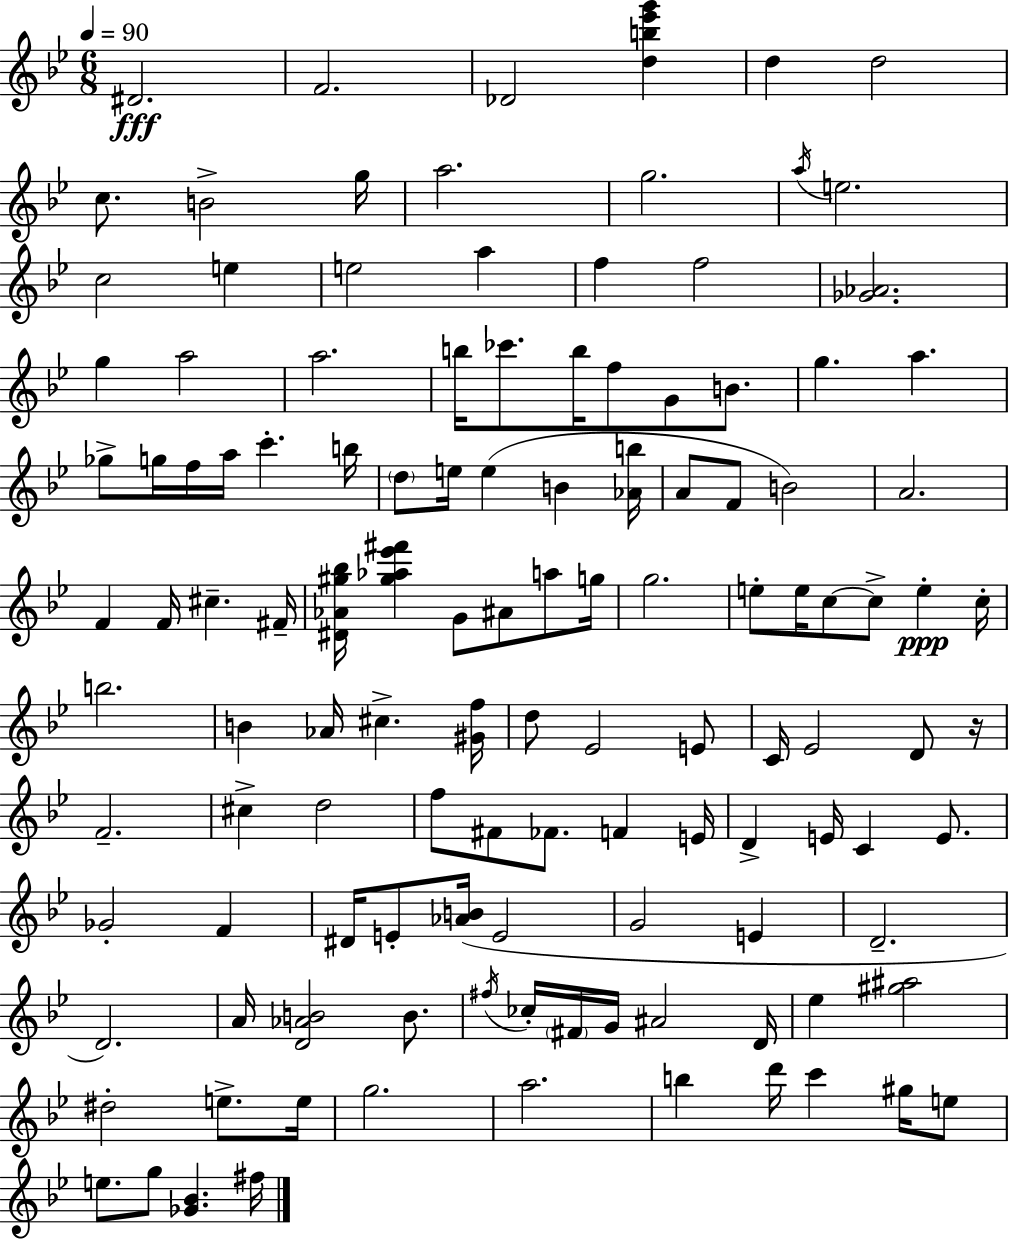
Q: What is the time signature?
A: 6/8